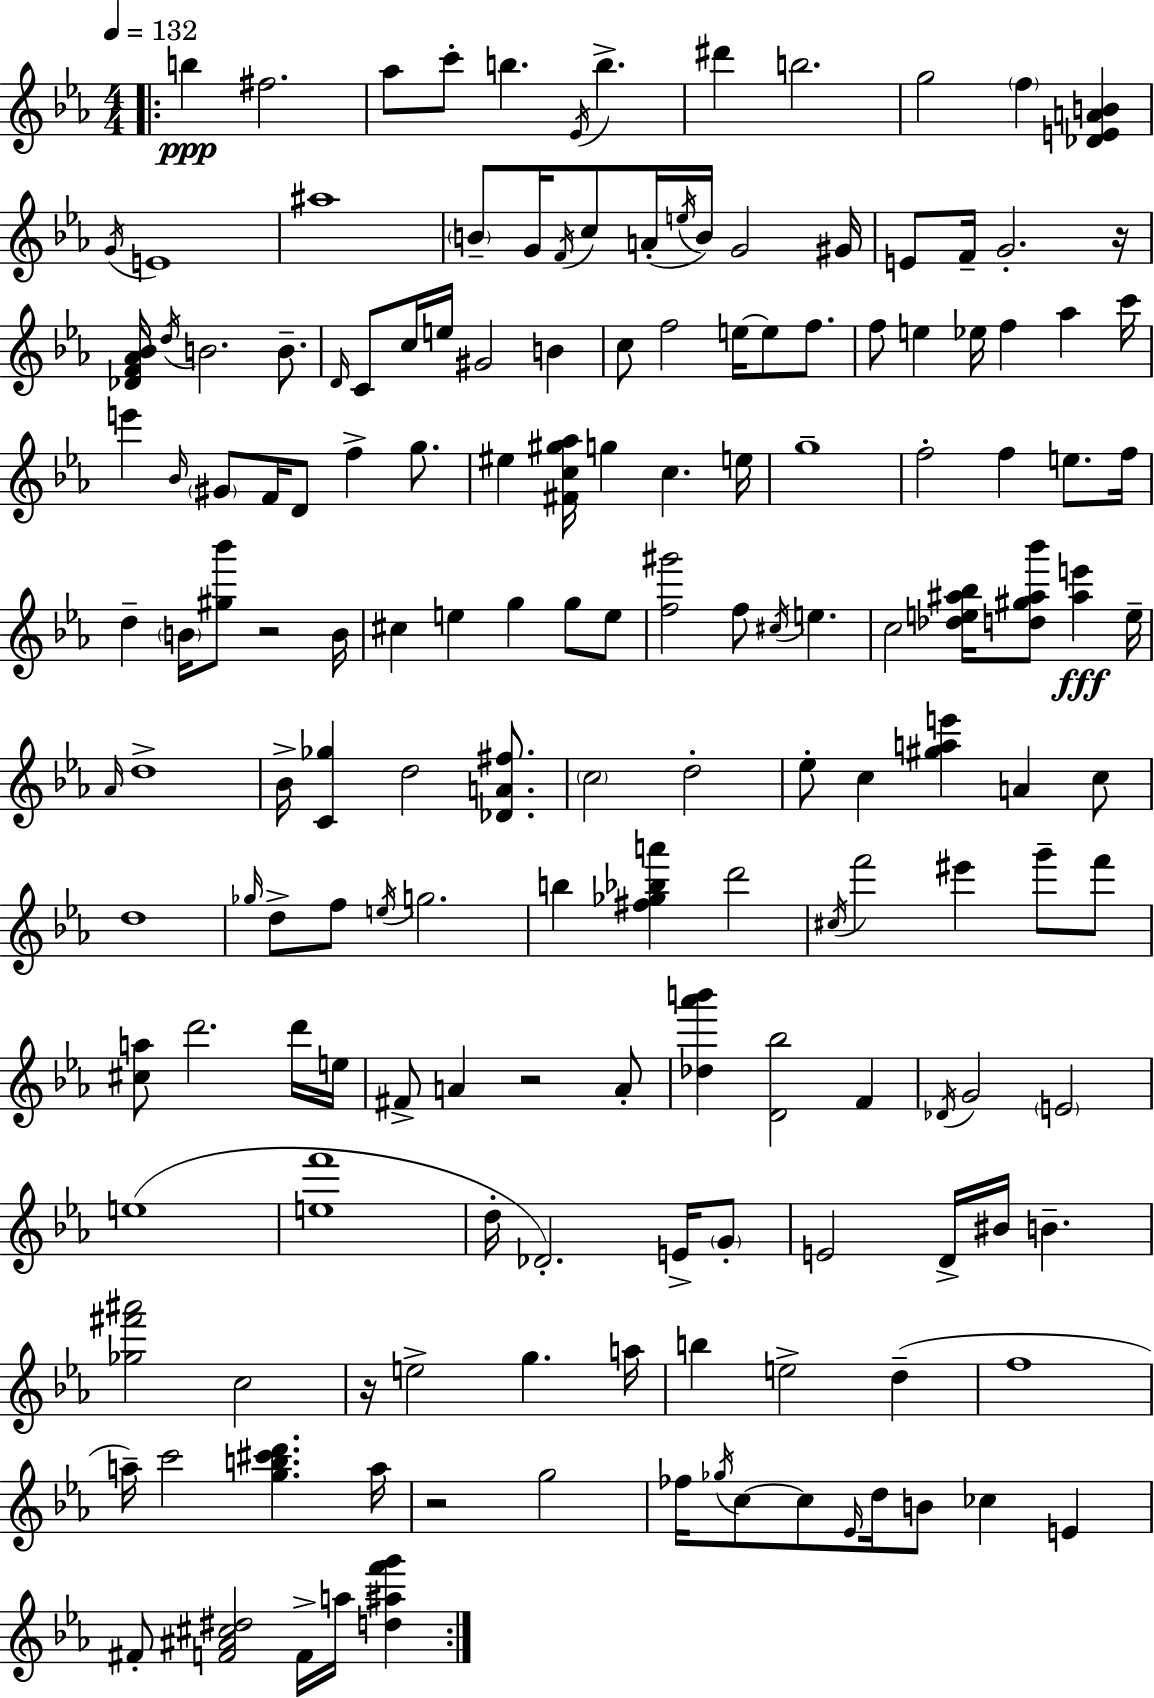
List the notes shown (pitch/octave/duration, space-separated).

B5/q F#5/h. Ab5/e C6/e B5/q. {Eb4/s} B5/q. D#6/q B5/h. G5/h F5/q [Db4,E4,A4,B4]/q {G4/s} E4/w A#5/w B4/e G4/s {F4/s} C5/e A4/s {E5/s} B4/s G4/h G#4/s E4/e F4/s G4/h. R/s [Db4,F4,Ab4,Bb4]/s {D5/s} B4/h. B4/e. {D4/s} C4/e C5/s E5/s G#4/h B4/q C5/e F5/h E5/s E5/e F5/e. F5/e E5/q Eb5/s F5/q Ab5/q C6/s E6/q {Bb4/s} G#4/e F4/s D4/e F5/q G5/e. E#5/q [F#4,C5,G#5,Ab5]/s G5/q C5/q. E5/s G5/w F5/h F5/q E5/e. F5/s D5/q B4/s [G#5,Bb6]/e R/h B4/s C#5/q E5/q G5/q G5/e E5/e [F5,G#6]/h F5/e {C#5/s} E5/q. C5/h [Db5,E5,A#5,Bb5]/s [D5,G#5,A#5,Bb6]/e [A#5,E6]/q E5/s {Ab4/s} D5/w Bb4/s [C4,Gb5]/q D5/h [Db4,A4,F#5]/e. C5/h D5/h Eb5/e C5/q [G#5,A5,E6]/q A4/q C5/e D5/w {Gb5/s} D5/e F5/e {E5/s} G5/h. B5/q [F#5,Gb5,Bb5,A6]/q D6/h {C#5/s} F6/h E#6/q G6/e F6/e [C#5,A5]/e D6/h. D6/s E5/s F#4/e A4/q R/h A4/e [Db5,Ab6,B6]/q [D4,Bb5]/h F4/q {Db4/s} G4/h E4/h E5/w [E5,F6]/w D5/s Db4/h. E4/s G4/e E4/h D4/s B#4/s B4/q. [Gb5,F#6,A#6]/h C5/h R/s E5/h G5/q. A5/s B5/q E5/h D5/q F5/w A5/s C6/h [G5,B5,C#6,D6]/q. A5/s R/h G5/h Fb5/s {Gb5/s} C5/e C5/e {Eb4/s} D5/s B4/e Cb5/q E4/q F#4/e [F4,A#4,C#5,D#5]/h F4/s A5/s [D5,A#5,F6,G6]/q